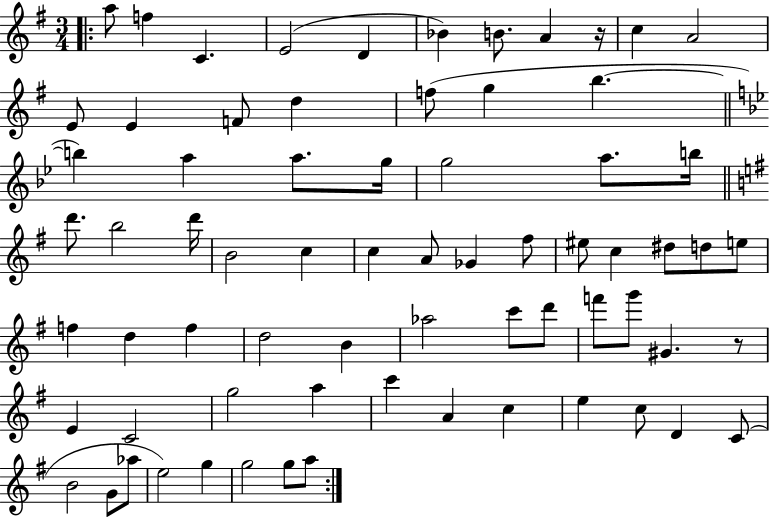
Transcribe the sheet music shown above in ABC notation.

X:1
T:
M:3/4
L:1/8
K:G
|: a =f2 C3 | (E4 D2 | _B2) =B3/2 A2 z/2 | c2 A4 |
E E2 =F d2 | (=f g2 b3- ||
K:Gm
=b2) a2 a3/2 g/2 | g4 a3/2 =b/2 ||
K:G
d'3/2 b4 d'/2 | B4 c2 | c2 A _G2 f | ^e c2 ^d =d =e |
=f2 d2 =f2 | d4 B2 | _a4 c' d' | =f' g' ^G3 z |
E2 C4 | g4 a2 | c'2 A2 c2 | e2 c D2 (C |
B4 G _a | e4) g2 | g4 g a :|